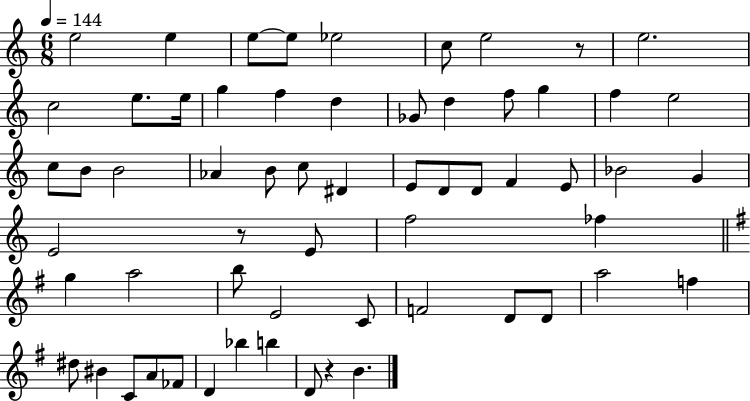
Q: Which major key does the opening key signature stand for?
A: C major